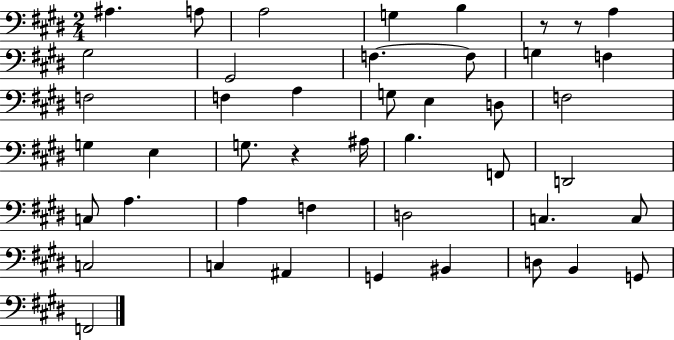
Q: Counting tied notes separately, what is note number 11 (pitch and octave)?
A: G3